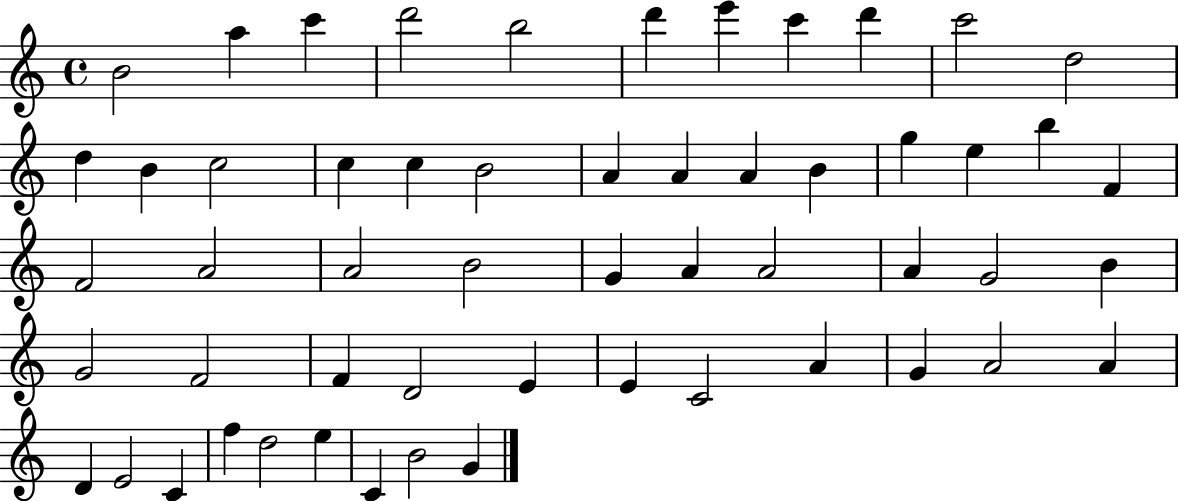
{
  \clef treble
  \time 4/4
  \defaultTimeSignature
  \key c \major
  b'2 a''4 c'''4 | d'''2 b''2 | d'''4 e'''4 c'''4 d'''4 | c'''2 d''2 | \break d''4 b'4 c''2 | c''4 c''4 b'2 | a'4 a'4 a'4 b'4 | g''4 e''4 b''4 f'4 | \break f'2 a'2 | a'2 b'2 | g'4 a'4 a'2 | a'4 g'2 b'4 | \break g'2 f'2 | f'4 d'2 e'4 | e'4 c'2 a'4 | g'4 a'2 a'4 | \break d'4 e'2 c'4 | f''4 d''2 e''4 | c'4 b'2 g'4 | \bar "|."
}